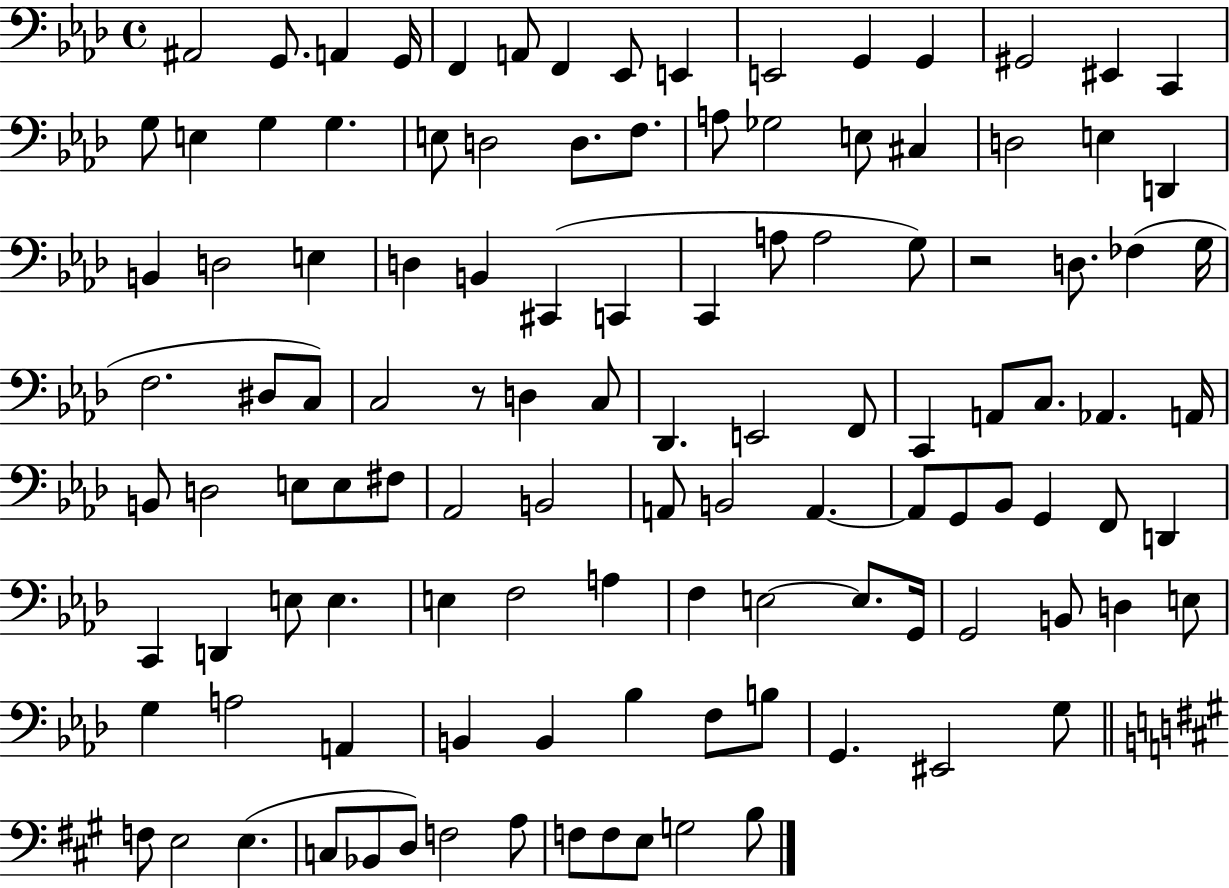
X:1
T:
M:C
L:1/8
K:Ab clef=bass
^A,,4 G,,3/2 =A,,2 G,,/2 | F,,2 =A,, F,,2 E,, =E,,2 | =E,,4 G,,2 G,,2 | ^G,,4 ^E,,2 C,,2 |
G, =E,2 G,2 G,3 | =E, =D,4 =D,3/2 F,3/2 | =A, _G,4 =E, ^C,2 | =D,4 =E,2 =D,,2 |
=B,,2 =D,4 =E,2 | =D,2 =B,,2 (^C,,2 =C,,2 | C,,2 =A, =A,4 G,) | z4 =D,3/2 (_F,2 G,/2 |
F,6 ^D, C,) | C,4 z =D,2 C, | D,,3 =E,,4 F,, | C,,2 =A,, C,3/2 _A,,3 =A,,/2 |
=B,, =D,4 =E, =E, ^F, | A,,4 =B,,4 | =A,, =B,,4 =A,,3- | =A,, G,, B,, G,,2 F,, =D,,2 |
C,,2 =D,,2 =E, =E,3 | =E,2 F,4 =A,2 | F,2 =E,4- =E,3/2 G,,/2 | G,,4 =B,, =D,2 =E, |
G,2 =A,4 =A,,2 | =B,,2 =B,,2 _B,2 F, =B, | G,,3 ^E,,4 G, ||
K:A clef=bass
=F, E,4 (E,3 | =C, _B,, D,) =F,4 A, | =F, =F, E, =G,4 B, |]